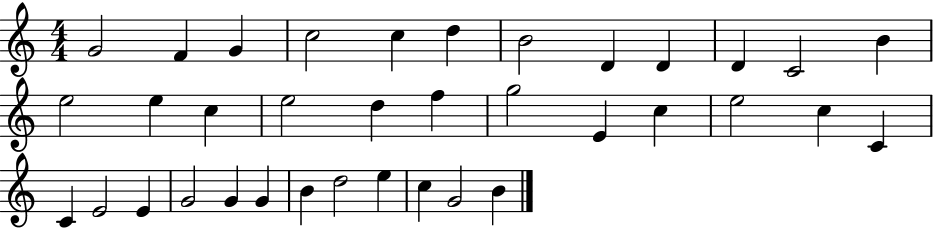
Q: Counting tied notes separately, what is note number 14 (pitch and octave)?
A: E5